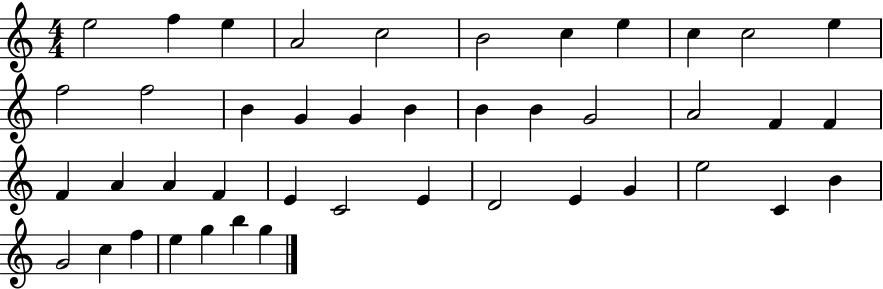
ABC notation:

X:1
T:
M:4/4
L:1/8
K:C
e4 f2 e2 | A4 c4 | B4 c2 e2 | c2 c4 e2 |
f4 f4 | B2 G2 G2 B2 | B2 B2 G4 | A4 F2 F2 |
F2 A2 A2 F2 | E2 C4 E2 | D4 E2 G2 | e4 C2 B2 |
G4 c2 f2 | e2 g2 b2 g2 |]